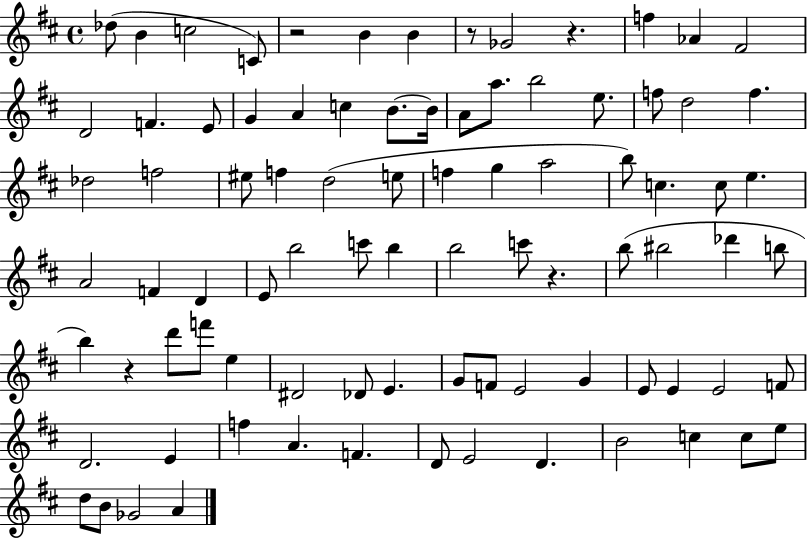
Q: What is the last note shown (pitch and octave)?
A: A4